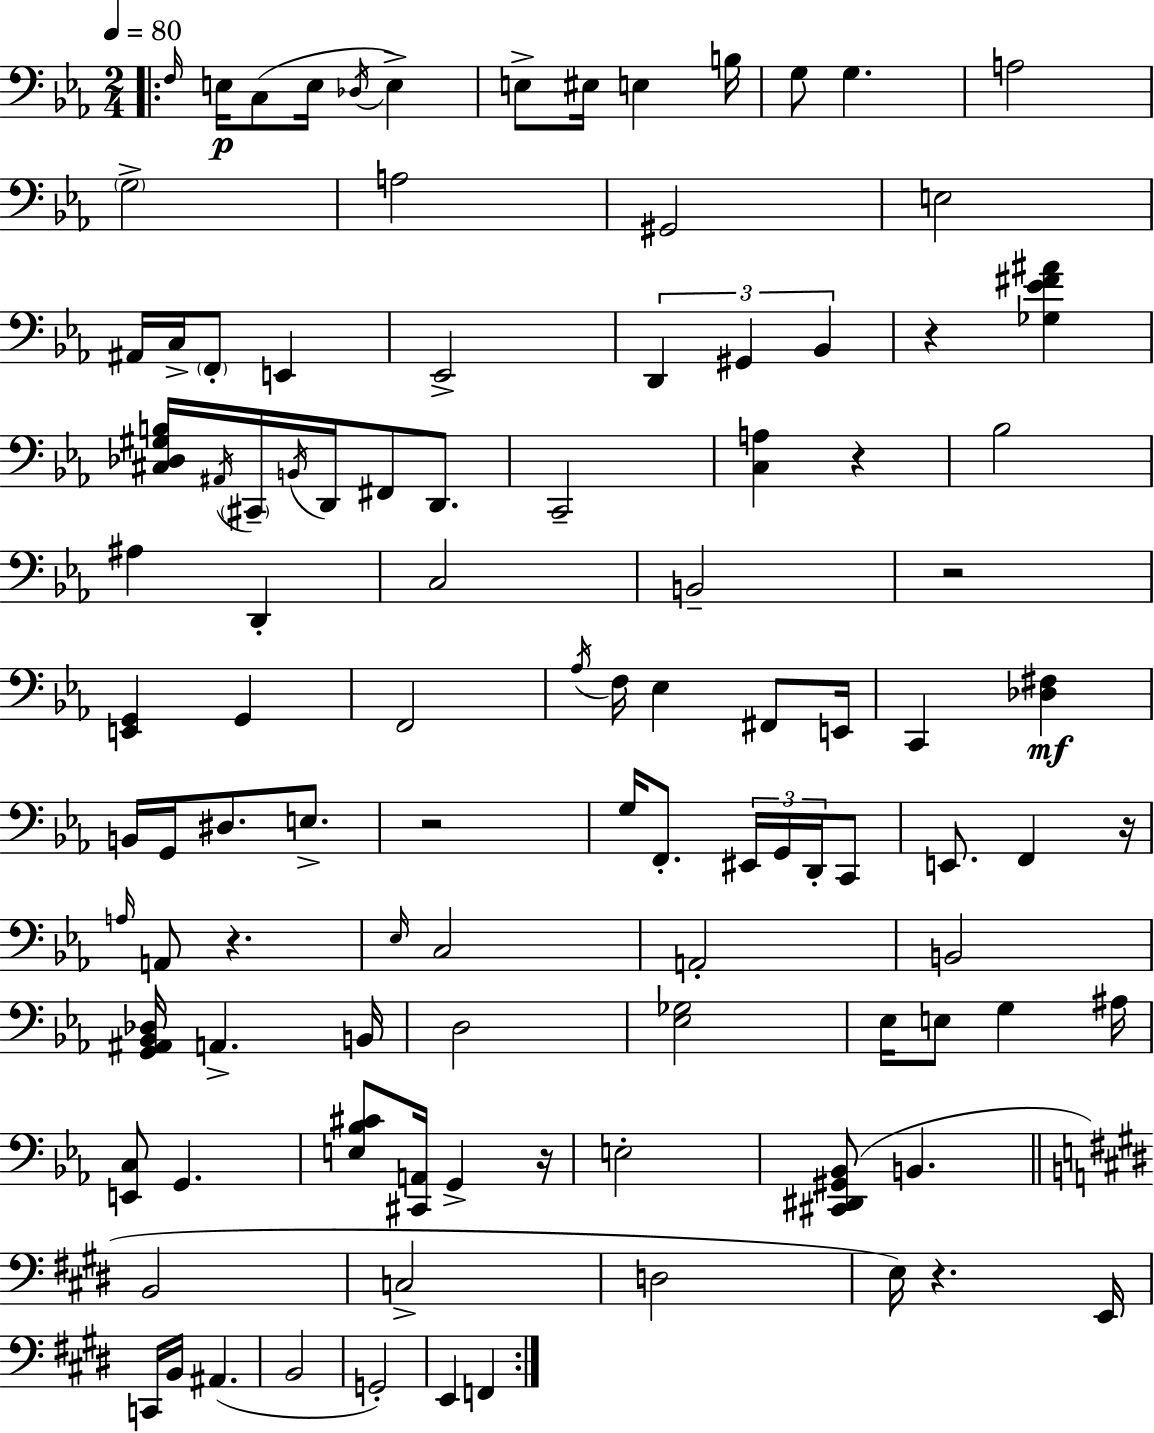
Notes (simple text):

{F3/s} E3/s C3/e E3/s {Db3/s} E3/q E3/e E#3/s E3/q B3/s G3/e G3/q. A3/h G3/h A3/h G#2/h E3/h A#2/s C3/s F2/e E2/q Eb2/h 3(D2/q G#2/q Bb2/q) R/q [Gb3,Eb4,F#4,A#4]/q [C#3,Db3,G#3,B3]/s {A#2/s} C#2/s {B2/s} D2/s F#2/e D2/e. C2/h [C3,A3]/q R/q Bb3/h A#3/q D2/q C3/h B2/h R/h [E2,G2]/q G2/q F2/h {Ab3/s} F3/s Eb3/q F#2/e E2/s C2/q [Db3,F#3]/q B2/s G2/s D#3/e. E3/e. R/h G3/s F2/e. 3(E#2/s G2/s D2/s) C2/e E2/e. F2/q R/s {A3/s} A2/e R/q. {Eb3/s} C3/h A2/h B2/h [G2,A#2,Bb2,Db3]/s A2/q. B2/s D3/h [Eb3,Gb3]/h Eb3/s E3/e G3/q A#3/s [E2,C3]/e G2/q. [E3,Bb3,C#4]/e [C#2,A2]/s G2/q R/s E3/h [C#2,D#2,G#2,Bb2]/e B2/q. B2/h C3/h D3/h E3/s R/q. E2/s C2/s B2/s A#2/q. B2/h G2/h E2/q F2/q